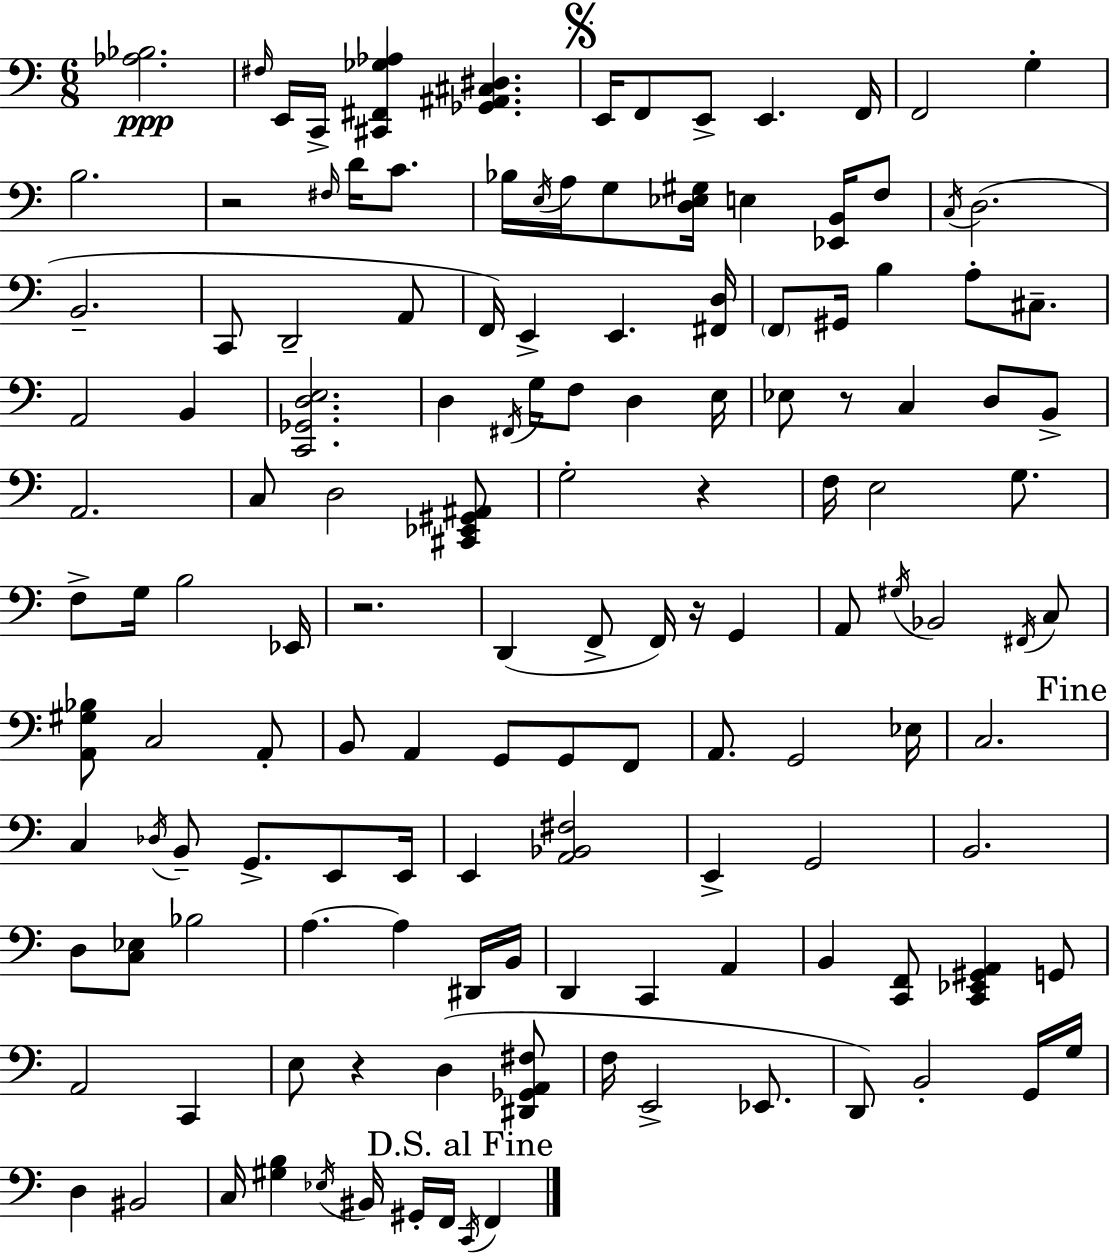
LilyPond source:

{
  \clef bass
  \numericTimeSignature
  \time 6/8
  \key c \major
  <aes bes>2.\ppp | \grace { fis16 } e,16 c,16-> <cis, fis, ges aes>4 <ges, ais, cis dis>4. | \mark \markup { \musicglyph "scripts.segno" } e,16 f,8 e,8-> e,4. f,16 | f,2 g4-. | \break b2. | r2 \grace { fis16 } d'16 c'8. | bes16 \acciaccatura { e16 } a16 g8 <d ees gis>16 e4 <ees, b,>16 f8 | \acciaccatura { c16 } d2.( | \break b,2.-- | c,8 d,2-- a,8 | f,16) e,4-> e,4. <fis, d>16 | \parenthesize f,8 gis,16 b4 a8-. cis8.-- | \break a,2 b,4 | <c, ges, d e>2. | d4 \acciaccatura { fis,16 } g16 f8 d4 e16 | ees8 r8 c4 d8 b,8-> | \break a,2. | c8 d2 <cis, ees, gis, ais,>8 | g2-. r4 | f16 e2 g8. | \break f8-> g16 b2 ees,16 | r2. | d,4( f,8-> f,16) r16 g,4 | a,8 \acciaccatura { gis16 } bes,2 \acciaccatura { fis,16 } c8 | \break <a, gis bes>8 c2 a,8-. | b,8 a,4 g,8 g,8 f,8 | a,8. g,2 ees16 | c2. | \break \once \override Score.RehearsalMark.break-visibility = #begin-of-line-invisible \once \override Score.RehearsalMark.self-alignment-X = #RIGHT \mark "Fine" c4 \acciaccatura { des16 } b,8-- g,8.-> e,8 e,16 | e,4 <a, bes, fis>2 | e,4-> g,2 | b,2. | \break d8 <c ees>8 bes2 | a4.~ a4 dis,16 b,16 | d,4 c,4 a,4 | b,4 <c, f,>8 <c, ees, gis, a,>4 g,8 | \break a,2 c,4 | e8 r4 d4( <dis, ges, a, fis>8 | f16 e,2-> ees,8. | d,8) b,2-. g,16 g16 | \break d4 bis,2 | c16 <gis b>4 \acciaccatura { ees16 } bis,16 gis,16-. f,16 \acciaccatura { c,16 } f,4 | \once \override Score.RehearsalMark.break-visibility = #begin-of-line-invisible \once \override Score.RehearsalMark.self-alignment-X = #RIGHT \mark "D.S. al Fine" \bar "|."
}